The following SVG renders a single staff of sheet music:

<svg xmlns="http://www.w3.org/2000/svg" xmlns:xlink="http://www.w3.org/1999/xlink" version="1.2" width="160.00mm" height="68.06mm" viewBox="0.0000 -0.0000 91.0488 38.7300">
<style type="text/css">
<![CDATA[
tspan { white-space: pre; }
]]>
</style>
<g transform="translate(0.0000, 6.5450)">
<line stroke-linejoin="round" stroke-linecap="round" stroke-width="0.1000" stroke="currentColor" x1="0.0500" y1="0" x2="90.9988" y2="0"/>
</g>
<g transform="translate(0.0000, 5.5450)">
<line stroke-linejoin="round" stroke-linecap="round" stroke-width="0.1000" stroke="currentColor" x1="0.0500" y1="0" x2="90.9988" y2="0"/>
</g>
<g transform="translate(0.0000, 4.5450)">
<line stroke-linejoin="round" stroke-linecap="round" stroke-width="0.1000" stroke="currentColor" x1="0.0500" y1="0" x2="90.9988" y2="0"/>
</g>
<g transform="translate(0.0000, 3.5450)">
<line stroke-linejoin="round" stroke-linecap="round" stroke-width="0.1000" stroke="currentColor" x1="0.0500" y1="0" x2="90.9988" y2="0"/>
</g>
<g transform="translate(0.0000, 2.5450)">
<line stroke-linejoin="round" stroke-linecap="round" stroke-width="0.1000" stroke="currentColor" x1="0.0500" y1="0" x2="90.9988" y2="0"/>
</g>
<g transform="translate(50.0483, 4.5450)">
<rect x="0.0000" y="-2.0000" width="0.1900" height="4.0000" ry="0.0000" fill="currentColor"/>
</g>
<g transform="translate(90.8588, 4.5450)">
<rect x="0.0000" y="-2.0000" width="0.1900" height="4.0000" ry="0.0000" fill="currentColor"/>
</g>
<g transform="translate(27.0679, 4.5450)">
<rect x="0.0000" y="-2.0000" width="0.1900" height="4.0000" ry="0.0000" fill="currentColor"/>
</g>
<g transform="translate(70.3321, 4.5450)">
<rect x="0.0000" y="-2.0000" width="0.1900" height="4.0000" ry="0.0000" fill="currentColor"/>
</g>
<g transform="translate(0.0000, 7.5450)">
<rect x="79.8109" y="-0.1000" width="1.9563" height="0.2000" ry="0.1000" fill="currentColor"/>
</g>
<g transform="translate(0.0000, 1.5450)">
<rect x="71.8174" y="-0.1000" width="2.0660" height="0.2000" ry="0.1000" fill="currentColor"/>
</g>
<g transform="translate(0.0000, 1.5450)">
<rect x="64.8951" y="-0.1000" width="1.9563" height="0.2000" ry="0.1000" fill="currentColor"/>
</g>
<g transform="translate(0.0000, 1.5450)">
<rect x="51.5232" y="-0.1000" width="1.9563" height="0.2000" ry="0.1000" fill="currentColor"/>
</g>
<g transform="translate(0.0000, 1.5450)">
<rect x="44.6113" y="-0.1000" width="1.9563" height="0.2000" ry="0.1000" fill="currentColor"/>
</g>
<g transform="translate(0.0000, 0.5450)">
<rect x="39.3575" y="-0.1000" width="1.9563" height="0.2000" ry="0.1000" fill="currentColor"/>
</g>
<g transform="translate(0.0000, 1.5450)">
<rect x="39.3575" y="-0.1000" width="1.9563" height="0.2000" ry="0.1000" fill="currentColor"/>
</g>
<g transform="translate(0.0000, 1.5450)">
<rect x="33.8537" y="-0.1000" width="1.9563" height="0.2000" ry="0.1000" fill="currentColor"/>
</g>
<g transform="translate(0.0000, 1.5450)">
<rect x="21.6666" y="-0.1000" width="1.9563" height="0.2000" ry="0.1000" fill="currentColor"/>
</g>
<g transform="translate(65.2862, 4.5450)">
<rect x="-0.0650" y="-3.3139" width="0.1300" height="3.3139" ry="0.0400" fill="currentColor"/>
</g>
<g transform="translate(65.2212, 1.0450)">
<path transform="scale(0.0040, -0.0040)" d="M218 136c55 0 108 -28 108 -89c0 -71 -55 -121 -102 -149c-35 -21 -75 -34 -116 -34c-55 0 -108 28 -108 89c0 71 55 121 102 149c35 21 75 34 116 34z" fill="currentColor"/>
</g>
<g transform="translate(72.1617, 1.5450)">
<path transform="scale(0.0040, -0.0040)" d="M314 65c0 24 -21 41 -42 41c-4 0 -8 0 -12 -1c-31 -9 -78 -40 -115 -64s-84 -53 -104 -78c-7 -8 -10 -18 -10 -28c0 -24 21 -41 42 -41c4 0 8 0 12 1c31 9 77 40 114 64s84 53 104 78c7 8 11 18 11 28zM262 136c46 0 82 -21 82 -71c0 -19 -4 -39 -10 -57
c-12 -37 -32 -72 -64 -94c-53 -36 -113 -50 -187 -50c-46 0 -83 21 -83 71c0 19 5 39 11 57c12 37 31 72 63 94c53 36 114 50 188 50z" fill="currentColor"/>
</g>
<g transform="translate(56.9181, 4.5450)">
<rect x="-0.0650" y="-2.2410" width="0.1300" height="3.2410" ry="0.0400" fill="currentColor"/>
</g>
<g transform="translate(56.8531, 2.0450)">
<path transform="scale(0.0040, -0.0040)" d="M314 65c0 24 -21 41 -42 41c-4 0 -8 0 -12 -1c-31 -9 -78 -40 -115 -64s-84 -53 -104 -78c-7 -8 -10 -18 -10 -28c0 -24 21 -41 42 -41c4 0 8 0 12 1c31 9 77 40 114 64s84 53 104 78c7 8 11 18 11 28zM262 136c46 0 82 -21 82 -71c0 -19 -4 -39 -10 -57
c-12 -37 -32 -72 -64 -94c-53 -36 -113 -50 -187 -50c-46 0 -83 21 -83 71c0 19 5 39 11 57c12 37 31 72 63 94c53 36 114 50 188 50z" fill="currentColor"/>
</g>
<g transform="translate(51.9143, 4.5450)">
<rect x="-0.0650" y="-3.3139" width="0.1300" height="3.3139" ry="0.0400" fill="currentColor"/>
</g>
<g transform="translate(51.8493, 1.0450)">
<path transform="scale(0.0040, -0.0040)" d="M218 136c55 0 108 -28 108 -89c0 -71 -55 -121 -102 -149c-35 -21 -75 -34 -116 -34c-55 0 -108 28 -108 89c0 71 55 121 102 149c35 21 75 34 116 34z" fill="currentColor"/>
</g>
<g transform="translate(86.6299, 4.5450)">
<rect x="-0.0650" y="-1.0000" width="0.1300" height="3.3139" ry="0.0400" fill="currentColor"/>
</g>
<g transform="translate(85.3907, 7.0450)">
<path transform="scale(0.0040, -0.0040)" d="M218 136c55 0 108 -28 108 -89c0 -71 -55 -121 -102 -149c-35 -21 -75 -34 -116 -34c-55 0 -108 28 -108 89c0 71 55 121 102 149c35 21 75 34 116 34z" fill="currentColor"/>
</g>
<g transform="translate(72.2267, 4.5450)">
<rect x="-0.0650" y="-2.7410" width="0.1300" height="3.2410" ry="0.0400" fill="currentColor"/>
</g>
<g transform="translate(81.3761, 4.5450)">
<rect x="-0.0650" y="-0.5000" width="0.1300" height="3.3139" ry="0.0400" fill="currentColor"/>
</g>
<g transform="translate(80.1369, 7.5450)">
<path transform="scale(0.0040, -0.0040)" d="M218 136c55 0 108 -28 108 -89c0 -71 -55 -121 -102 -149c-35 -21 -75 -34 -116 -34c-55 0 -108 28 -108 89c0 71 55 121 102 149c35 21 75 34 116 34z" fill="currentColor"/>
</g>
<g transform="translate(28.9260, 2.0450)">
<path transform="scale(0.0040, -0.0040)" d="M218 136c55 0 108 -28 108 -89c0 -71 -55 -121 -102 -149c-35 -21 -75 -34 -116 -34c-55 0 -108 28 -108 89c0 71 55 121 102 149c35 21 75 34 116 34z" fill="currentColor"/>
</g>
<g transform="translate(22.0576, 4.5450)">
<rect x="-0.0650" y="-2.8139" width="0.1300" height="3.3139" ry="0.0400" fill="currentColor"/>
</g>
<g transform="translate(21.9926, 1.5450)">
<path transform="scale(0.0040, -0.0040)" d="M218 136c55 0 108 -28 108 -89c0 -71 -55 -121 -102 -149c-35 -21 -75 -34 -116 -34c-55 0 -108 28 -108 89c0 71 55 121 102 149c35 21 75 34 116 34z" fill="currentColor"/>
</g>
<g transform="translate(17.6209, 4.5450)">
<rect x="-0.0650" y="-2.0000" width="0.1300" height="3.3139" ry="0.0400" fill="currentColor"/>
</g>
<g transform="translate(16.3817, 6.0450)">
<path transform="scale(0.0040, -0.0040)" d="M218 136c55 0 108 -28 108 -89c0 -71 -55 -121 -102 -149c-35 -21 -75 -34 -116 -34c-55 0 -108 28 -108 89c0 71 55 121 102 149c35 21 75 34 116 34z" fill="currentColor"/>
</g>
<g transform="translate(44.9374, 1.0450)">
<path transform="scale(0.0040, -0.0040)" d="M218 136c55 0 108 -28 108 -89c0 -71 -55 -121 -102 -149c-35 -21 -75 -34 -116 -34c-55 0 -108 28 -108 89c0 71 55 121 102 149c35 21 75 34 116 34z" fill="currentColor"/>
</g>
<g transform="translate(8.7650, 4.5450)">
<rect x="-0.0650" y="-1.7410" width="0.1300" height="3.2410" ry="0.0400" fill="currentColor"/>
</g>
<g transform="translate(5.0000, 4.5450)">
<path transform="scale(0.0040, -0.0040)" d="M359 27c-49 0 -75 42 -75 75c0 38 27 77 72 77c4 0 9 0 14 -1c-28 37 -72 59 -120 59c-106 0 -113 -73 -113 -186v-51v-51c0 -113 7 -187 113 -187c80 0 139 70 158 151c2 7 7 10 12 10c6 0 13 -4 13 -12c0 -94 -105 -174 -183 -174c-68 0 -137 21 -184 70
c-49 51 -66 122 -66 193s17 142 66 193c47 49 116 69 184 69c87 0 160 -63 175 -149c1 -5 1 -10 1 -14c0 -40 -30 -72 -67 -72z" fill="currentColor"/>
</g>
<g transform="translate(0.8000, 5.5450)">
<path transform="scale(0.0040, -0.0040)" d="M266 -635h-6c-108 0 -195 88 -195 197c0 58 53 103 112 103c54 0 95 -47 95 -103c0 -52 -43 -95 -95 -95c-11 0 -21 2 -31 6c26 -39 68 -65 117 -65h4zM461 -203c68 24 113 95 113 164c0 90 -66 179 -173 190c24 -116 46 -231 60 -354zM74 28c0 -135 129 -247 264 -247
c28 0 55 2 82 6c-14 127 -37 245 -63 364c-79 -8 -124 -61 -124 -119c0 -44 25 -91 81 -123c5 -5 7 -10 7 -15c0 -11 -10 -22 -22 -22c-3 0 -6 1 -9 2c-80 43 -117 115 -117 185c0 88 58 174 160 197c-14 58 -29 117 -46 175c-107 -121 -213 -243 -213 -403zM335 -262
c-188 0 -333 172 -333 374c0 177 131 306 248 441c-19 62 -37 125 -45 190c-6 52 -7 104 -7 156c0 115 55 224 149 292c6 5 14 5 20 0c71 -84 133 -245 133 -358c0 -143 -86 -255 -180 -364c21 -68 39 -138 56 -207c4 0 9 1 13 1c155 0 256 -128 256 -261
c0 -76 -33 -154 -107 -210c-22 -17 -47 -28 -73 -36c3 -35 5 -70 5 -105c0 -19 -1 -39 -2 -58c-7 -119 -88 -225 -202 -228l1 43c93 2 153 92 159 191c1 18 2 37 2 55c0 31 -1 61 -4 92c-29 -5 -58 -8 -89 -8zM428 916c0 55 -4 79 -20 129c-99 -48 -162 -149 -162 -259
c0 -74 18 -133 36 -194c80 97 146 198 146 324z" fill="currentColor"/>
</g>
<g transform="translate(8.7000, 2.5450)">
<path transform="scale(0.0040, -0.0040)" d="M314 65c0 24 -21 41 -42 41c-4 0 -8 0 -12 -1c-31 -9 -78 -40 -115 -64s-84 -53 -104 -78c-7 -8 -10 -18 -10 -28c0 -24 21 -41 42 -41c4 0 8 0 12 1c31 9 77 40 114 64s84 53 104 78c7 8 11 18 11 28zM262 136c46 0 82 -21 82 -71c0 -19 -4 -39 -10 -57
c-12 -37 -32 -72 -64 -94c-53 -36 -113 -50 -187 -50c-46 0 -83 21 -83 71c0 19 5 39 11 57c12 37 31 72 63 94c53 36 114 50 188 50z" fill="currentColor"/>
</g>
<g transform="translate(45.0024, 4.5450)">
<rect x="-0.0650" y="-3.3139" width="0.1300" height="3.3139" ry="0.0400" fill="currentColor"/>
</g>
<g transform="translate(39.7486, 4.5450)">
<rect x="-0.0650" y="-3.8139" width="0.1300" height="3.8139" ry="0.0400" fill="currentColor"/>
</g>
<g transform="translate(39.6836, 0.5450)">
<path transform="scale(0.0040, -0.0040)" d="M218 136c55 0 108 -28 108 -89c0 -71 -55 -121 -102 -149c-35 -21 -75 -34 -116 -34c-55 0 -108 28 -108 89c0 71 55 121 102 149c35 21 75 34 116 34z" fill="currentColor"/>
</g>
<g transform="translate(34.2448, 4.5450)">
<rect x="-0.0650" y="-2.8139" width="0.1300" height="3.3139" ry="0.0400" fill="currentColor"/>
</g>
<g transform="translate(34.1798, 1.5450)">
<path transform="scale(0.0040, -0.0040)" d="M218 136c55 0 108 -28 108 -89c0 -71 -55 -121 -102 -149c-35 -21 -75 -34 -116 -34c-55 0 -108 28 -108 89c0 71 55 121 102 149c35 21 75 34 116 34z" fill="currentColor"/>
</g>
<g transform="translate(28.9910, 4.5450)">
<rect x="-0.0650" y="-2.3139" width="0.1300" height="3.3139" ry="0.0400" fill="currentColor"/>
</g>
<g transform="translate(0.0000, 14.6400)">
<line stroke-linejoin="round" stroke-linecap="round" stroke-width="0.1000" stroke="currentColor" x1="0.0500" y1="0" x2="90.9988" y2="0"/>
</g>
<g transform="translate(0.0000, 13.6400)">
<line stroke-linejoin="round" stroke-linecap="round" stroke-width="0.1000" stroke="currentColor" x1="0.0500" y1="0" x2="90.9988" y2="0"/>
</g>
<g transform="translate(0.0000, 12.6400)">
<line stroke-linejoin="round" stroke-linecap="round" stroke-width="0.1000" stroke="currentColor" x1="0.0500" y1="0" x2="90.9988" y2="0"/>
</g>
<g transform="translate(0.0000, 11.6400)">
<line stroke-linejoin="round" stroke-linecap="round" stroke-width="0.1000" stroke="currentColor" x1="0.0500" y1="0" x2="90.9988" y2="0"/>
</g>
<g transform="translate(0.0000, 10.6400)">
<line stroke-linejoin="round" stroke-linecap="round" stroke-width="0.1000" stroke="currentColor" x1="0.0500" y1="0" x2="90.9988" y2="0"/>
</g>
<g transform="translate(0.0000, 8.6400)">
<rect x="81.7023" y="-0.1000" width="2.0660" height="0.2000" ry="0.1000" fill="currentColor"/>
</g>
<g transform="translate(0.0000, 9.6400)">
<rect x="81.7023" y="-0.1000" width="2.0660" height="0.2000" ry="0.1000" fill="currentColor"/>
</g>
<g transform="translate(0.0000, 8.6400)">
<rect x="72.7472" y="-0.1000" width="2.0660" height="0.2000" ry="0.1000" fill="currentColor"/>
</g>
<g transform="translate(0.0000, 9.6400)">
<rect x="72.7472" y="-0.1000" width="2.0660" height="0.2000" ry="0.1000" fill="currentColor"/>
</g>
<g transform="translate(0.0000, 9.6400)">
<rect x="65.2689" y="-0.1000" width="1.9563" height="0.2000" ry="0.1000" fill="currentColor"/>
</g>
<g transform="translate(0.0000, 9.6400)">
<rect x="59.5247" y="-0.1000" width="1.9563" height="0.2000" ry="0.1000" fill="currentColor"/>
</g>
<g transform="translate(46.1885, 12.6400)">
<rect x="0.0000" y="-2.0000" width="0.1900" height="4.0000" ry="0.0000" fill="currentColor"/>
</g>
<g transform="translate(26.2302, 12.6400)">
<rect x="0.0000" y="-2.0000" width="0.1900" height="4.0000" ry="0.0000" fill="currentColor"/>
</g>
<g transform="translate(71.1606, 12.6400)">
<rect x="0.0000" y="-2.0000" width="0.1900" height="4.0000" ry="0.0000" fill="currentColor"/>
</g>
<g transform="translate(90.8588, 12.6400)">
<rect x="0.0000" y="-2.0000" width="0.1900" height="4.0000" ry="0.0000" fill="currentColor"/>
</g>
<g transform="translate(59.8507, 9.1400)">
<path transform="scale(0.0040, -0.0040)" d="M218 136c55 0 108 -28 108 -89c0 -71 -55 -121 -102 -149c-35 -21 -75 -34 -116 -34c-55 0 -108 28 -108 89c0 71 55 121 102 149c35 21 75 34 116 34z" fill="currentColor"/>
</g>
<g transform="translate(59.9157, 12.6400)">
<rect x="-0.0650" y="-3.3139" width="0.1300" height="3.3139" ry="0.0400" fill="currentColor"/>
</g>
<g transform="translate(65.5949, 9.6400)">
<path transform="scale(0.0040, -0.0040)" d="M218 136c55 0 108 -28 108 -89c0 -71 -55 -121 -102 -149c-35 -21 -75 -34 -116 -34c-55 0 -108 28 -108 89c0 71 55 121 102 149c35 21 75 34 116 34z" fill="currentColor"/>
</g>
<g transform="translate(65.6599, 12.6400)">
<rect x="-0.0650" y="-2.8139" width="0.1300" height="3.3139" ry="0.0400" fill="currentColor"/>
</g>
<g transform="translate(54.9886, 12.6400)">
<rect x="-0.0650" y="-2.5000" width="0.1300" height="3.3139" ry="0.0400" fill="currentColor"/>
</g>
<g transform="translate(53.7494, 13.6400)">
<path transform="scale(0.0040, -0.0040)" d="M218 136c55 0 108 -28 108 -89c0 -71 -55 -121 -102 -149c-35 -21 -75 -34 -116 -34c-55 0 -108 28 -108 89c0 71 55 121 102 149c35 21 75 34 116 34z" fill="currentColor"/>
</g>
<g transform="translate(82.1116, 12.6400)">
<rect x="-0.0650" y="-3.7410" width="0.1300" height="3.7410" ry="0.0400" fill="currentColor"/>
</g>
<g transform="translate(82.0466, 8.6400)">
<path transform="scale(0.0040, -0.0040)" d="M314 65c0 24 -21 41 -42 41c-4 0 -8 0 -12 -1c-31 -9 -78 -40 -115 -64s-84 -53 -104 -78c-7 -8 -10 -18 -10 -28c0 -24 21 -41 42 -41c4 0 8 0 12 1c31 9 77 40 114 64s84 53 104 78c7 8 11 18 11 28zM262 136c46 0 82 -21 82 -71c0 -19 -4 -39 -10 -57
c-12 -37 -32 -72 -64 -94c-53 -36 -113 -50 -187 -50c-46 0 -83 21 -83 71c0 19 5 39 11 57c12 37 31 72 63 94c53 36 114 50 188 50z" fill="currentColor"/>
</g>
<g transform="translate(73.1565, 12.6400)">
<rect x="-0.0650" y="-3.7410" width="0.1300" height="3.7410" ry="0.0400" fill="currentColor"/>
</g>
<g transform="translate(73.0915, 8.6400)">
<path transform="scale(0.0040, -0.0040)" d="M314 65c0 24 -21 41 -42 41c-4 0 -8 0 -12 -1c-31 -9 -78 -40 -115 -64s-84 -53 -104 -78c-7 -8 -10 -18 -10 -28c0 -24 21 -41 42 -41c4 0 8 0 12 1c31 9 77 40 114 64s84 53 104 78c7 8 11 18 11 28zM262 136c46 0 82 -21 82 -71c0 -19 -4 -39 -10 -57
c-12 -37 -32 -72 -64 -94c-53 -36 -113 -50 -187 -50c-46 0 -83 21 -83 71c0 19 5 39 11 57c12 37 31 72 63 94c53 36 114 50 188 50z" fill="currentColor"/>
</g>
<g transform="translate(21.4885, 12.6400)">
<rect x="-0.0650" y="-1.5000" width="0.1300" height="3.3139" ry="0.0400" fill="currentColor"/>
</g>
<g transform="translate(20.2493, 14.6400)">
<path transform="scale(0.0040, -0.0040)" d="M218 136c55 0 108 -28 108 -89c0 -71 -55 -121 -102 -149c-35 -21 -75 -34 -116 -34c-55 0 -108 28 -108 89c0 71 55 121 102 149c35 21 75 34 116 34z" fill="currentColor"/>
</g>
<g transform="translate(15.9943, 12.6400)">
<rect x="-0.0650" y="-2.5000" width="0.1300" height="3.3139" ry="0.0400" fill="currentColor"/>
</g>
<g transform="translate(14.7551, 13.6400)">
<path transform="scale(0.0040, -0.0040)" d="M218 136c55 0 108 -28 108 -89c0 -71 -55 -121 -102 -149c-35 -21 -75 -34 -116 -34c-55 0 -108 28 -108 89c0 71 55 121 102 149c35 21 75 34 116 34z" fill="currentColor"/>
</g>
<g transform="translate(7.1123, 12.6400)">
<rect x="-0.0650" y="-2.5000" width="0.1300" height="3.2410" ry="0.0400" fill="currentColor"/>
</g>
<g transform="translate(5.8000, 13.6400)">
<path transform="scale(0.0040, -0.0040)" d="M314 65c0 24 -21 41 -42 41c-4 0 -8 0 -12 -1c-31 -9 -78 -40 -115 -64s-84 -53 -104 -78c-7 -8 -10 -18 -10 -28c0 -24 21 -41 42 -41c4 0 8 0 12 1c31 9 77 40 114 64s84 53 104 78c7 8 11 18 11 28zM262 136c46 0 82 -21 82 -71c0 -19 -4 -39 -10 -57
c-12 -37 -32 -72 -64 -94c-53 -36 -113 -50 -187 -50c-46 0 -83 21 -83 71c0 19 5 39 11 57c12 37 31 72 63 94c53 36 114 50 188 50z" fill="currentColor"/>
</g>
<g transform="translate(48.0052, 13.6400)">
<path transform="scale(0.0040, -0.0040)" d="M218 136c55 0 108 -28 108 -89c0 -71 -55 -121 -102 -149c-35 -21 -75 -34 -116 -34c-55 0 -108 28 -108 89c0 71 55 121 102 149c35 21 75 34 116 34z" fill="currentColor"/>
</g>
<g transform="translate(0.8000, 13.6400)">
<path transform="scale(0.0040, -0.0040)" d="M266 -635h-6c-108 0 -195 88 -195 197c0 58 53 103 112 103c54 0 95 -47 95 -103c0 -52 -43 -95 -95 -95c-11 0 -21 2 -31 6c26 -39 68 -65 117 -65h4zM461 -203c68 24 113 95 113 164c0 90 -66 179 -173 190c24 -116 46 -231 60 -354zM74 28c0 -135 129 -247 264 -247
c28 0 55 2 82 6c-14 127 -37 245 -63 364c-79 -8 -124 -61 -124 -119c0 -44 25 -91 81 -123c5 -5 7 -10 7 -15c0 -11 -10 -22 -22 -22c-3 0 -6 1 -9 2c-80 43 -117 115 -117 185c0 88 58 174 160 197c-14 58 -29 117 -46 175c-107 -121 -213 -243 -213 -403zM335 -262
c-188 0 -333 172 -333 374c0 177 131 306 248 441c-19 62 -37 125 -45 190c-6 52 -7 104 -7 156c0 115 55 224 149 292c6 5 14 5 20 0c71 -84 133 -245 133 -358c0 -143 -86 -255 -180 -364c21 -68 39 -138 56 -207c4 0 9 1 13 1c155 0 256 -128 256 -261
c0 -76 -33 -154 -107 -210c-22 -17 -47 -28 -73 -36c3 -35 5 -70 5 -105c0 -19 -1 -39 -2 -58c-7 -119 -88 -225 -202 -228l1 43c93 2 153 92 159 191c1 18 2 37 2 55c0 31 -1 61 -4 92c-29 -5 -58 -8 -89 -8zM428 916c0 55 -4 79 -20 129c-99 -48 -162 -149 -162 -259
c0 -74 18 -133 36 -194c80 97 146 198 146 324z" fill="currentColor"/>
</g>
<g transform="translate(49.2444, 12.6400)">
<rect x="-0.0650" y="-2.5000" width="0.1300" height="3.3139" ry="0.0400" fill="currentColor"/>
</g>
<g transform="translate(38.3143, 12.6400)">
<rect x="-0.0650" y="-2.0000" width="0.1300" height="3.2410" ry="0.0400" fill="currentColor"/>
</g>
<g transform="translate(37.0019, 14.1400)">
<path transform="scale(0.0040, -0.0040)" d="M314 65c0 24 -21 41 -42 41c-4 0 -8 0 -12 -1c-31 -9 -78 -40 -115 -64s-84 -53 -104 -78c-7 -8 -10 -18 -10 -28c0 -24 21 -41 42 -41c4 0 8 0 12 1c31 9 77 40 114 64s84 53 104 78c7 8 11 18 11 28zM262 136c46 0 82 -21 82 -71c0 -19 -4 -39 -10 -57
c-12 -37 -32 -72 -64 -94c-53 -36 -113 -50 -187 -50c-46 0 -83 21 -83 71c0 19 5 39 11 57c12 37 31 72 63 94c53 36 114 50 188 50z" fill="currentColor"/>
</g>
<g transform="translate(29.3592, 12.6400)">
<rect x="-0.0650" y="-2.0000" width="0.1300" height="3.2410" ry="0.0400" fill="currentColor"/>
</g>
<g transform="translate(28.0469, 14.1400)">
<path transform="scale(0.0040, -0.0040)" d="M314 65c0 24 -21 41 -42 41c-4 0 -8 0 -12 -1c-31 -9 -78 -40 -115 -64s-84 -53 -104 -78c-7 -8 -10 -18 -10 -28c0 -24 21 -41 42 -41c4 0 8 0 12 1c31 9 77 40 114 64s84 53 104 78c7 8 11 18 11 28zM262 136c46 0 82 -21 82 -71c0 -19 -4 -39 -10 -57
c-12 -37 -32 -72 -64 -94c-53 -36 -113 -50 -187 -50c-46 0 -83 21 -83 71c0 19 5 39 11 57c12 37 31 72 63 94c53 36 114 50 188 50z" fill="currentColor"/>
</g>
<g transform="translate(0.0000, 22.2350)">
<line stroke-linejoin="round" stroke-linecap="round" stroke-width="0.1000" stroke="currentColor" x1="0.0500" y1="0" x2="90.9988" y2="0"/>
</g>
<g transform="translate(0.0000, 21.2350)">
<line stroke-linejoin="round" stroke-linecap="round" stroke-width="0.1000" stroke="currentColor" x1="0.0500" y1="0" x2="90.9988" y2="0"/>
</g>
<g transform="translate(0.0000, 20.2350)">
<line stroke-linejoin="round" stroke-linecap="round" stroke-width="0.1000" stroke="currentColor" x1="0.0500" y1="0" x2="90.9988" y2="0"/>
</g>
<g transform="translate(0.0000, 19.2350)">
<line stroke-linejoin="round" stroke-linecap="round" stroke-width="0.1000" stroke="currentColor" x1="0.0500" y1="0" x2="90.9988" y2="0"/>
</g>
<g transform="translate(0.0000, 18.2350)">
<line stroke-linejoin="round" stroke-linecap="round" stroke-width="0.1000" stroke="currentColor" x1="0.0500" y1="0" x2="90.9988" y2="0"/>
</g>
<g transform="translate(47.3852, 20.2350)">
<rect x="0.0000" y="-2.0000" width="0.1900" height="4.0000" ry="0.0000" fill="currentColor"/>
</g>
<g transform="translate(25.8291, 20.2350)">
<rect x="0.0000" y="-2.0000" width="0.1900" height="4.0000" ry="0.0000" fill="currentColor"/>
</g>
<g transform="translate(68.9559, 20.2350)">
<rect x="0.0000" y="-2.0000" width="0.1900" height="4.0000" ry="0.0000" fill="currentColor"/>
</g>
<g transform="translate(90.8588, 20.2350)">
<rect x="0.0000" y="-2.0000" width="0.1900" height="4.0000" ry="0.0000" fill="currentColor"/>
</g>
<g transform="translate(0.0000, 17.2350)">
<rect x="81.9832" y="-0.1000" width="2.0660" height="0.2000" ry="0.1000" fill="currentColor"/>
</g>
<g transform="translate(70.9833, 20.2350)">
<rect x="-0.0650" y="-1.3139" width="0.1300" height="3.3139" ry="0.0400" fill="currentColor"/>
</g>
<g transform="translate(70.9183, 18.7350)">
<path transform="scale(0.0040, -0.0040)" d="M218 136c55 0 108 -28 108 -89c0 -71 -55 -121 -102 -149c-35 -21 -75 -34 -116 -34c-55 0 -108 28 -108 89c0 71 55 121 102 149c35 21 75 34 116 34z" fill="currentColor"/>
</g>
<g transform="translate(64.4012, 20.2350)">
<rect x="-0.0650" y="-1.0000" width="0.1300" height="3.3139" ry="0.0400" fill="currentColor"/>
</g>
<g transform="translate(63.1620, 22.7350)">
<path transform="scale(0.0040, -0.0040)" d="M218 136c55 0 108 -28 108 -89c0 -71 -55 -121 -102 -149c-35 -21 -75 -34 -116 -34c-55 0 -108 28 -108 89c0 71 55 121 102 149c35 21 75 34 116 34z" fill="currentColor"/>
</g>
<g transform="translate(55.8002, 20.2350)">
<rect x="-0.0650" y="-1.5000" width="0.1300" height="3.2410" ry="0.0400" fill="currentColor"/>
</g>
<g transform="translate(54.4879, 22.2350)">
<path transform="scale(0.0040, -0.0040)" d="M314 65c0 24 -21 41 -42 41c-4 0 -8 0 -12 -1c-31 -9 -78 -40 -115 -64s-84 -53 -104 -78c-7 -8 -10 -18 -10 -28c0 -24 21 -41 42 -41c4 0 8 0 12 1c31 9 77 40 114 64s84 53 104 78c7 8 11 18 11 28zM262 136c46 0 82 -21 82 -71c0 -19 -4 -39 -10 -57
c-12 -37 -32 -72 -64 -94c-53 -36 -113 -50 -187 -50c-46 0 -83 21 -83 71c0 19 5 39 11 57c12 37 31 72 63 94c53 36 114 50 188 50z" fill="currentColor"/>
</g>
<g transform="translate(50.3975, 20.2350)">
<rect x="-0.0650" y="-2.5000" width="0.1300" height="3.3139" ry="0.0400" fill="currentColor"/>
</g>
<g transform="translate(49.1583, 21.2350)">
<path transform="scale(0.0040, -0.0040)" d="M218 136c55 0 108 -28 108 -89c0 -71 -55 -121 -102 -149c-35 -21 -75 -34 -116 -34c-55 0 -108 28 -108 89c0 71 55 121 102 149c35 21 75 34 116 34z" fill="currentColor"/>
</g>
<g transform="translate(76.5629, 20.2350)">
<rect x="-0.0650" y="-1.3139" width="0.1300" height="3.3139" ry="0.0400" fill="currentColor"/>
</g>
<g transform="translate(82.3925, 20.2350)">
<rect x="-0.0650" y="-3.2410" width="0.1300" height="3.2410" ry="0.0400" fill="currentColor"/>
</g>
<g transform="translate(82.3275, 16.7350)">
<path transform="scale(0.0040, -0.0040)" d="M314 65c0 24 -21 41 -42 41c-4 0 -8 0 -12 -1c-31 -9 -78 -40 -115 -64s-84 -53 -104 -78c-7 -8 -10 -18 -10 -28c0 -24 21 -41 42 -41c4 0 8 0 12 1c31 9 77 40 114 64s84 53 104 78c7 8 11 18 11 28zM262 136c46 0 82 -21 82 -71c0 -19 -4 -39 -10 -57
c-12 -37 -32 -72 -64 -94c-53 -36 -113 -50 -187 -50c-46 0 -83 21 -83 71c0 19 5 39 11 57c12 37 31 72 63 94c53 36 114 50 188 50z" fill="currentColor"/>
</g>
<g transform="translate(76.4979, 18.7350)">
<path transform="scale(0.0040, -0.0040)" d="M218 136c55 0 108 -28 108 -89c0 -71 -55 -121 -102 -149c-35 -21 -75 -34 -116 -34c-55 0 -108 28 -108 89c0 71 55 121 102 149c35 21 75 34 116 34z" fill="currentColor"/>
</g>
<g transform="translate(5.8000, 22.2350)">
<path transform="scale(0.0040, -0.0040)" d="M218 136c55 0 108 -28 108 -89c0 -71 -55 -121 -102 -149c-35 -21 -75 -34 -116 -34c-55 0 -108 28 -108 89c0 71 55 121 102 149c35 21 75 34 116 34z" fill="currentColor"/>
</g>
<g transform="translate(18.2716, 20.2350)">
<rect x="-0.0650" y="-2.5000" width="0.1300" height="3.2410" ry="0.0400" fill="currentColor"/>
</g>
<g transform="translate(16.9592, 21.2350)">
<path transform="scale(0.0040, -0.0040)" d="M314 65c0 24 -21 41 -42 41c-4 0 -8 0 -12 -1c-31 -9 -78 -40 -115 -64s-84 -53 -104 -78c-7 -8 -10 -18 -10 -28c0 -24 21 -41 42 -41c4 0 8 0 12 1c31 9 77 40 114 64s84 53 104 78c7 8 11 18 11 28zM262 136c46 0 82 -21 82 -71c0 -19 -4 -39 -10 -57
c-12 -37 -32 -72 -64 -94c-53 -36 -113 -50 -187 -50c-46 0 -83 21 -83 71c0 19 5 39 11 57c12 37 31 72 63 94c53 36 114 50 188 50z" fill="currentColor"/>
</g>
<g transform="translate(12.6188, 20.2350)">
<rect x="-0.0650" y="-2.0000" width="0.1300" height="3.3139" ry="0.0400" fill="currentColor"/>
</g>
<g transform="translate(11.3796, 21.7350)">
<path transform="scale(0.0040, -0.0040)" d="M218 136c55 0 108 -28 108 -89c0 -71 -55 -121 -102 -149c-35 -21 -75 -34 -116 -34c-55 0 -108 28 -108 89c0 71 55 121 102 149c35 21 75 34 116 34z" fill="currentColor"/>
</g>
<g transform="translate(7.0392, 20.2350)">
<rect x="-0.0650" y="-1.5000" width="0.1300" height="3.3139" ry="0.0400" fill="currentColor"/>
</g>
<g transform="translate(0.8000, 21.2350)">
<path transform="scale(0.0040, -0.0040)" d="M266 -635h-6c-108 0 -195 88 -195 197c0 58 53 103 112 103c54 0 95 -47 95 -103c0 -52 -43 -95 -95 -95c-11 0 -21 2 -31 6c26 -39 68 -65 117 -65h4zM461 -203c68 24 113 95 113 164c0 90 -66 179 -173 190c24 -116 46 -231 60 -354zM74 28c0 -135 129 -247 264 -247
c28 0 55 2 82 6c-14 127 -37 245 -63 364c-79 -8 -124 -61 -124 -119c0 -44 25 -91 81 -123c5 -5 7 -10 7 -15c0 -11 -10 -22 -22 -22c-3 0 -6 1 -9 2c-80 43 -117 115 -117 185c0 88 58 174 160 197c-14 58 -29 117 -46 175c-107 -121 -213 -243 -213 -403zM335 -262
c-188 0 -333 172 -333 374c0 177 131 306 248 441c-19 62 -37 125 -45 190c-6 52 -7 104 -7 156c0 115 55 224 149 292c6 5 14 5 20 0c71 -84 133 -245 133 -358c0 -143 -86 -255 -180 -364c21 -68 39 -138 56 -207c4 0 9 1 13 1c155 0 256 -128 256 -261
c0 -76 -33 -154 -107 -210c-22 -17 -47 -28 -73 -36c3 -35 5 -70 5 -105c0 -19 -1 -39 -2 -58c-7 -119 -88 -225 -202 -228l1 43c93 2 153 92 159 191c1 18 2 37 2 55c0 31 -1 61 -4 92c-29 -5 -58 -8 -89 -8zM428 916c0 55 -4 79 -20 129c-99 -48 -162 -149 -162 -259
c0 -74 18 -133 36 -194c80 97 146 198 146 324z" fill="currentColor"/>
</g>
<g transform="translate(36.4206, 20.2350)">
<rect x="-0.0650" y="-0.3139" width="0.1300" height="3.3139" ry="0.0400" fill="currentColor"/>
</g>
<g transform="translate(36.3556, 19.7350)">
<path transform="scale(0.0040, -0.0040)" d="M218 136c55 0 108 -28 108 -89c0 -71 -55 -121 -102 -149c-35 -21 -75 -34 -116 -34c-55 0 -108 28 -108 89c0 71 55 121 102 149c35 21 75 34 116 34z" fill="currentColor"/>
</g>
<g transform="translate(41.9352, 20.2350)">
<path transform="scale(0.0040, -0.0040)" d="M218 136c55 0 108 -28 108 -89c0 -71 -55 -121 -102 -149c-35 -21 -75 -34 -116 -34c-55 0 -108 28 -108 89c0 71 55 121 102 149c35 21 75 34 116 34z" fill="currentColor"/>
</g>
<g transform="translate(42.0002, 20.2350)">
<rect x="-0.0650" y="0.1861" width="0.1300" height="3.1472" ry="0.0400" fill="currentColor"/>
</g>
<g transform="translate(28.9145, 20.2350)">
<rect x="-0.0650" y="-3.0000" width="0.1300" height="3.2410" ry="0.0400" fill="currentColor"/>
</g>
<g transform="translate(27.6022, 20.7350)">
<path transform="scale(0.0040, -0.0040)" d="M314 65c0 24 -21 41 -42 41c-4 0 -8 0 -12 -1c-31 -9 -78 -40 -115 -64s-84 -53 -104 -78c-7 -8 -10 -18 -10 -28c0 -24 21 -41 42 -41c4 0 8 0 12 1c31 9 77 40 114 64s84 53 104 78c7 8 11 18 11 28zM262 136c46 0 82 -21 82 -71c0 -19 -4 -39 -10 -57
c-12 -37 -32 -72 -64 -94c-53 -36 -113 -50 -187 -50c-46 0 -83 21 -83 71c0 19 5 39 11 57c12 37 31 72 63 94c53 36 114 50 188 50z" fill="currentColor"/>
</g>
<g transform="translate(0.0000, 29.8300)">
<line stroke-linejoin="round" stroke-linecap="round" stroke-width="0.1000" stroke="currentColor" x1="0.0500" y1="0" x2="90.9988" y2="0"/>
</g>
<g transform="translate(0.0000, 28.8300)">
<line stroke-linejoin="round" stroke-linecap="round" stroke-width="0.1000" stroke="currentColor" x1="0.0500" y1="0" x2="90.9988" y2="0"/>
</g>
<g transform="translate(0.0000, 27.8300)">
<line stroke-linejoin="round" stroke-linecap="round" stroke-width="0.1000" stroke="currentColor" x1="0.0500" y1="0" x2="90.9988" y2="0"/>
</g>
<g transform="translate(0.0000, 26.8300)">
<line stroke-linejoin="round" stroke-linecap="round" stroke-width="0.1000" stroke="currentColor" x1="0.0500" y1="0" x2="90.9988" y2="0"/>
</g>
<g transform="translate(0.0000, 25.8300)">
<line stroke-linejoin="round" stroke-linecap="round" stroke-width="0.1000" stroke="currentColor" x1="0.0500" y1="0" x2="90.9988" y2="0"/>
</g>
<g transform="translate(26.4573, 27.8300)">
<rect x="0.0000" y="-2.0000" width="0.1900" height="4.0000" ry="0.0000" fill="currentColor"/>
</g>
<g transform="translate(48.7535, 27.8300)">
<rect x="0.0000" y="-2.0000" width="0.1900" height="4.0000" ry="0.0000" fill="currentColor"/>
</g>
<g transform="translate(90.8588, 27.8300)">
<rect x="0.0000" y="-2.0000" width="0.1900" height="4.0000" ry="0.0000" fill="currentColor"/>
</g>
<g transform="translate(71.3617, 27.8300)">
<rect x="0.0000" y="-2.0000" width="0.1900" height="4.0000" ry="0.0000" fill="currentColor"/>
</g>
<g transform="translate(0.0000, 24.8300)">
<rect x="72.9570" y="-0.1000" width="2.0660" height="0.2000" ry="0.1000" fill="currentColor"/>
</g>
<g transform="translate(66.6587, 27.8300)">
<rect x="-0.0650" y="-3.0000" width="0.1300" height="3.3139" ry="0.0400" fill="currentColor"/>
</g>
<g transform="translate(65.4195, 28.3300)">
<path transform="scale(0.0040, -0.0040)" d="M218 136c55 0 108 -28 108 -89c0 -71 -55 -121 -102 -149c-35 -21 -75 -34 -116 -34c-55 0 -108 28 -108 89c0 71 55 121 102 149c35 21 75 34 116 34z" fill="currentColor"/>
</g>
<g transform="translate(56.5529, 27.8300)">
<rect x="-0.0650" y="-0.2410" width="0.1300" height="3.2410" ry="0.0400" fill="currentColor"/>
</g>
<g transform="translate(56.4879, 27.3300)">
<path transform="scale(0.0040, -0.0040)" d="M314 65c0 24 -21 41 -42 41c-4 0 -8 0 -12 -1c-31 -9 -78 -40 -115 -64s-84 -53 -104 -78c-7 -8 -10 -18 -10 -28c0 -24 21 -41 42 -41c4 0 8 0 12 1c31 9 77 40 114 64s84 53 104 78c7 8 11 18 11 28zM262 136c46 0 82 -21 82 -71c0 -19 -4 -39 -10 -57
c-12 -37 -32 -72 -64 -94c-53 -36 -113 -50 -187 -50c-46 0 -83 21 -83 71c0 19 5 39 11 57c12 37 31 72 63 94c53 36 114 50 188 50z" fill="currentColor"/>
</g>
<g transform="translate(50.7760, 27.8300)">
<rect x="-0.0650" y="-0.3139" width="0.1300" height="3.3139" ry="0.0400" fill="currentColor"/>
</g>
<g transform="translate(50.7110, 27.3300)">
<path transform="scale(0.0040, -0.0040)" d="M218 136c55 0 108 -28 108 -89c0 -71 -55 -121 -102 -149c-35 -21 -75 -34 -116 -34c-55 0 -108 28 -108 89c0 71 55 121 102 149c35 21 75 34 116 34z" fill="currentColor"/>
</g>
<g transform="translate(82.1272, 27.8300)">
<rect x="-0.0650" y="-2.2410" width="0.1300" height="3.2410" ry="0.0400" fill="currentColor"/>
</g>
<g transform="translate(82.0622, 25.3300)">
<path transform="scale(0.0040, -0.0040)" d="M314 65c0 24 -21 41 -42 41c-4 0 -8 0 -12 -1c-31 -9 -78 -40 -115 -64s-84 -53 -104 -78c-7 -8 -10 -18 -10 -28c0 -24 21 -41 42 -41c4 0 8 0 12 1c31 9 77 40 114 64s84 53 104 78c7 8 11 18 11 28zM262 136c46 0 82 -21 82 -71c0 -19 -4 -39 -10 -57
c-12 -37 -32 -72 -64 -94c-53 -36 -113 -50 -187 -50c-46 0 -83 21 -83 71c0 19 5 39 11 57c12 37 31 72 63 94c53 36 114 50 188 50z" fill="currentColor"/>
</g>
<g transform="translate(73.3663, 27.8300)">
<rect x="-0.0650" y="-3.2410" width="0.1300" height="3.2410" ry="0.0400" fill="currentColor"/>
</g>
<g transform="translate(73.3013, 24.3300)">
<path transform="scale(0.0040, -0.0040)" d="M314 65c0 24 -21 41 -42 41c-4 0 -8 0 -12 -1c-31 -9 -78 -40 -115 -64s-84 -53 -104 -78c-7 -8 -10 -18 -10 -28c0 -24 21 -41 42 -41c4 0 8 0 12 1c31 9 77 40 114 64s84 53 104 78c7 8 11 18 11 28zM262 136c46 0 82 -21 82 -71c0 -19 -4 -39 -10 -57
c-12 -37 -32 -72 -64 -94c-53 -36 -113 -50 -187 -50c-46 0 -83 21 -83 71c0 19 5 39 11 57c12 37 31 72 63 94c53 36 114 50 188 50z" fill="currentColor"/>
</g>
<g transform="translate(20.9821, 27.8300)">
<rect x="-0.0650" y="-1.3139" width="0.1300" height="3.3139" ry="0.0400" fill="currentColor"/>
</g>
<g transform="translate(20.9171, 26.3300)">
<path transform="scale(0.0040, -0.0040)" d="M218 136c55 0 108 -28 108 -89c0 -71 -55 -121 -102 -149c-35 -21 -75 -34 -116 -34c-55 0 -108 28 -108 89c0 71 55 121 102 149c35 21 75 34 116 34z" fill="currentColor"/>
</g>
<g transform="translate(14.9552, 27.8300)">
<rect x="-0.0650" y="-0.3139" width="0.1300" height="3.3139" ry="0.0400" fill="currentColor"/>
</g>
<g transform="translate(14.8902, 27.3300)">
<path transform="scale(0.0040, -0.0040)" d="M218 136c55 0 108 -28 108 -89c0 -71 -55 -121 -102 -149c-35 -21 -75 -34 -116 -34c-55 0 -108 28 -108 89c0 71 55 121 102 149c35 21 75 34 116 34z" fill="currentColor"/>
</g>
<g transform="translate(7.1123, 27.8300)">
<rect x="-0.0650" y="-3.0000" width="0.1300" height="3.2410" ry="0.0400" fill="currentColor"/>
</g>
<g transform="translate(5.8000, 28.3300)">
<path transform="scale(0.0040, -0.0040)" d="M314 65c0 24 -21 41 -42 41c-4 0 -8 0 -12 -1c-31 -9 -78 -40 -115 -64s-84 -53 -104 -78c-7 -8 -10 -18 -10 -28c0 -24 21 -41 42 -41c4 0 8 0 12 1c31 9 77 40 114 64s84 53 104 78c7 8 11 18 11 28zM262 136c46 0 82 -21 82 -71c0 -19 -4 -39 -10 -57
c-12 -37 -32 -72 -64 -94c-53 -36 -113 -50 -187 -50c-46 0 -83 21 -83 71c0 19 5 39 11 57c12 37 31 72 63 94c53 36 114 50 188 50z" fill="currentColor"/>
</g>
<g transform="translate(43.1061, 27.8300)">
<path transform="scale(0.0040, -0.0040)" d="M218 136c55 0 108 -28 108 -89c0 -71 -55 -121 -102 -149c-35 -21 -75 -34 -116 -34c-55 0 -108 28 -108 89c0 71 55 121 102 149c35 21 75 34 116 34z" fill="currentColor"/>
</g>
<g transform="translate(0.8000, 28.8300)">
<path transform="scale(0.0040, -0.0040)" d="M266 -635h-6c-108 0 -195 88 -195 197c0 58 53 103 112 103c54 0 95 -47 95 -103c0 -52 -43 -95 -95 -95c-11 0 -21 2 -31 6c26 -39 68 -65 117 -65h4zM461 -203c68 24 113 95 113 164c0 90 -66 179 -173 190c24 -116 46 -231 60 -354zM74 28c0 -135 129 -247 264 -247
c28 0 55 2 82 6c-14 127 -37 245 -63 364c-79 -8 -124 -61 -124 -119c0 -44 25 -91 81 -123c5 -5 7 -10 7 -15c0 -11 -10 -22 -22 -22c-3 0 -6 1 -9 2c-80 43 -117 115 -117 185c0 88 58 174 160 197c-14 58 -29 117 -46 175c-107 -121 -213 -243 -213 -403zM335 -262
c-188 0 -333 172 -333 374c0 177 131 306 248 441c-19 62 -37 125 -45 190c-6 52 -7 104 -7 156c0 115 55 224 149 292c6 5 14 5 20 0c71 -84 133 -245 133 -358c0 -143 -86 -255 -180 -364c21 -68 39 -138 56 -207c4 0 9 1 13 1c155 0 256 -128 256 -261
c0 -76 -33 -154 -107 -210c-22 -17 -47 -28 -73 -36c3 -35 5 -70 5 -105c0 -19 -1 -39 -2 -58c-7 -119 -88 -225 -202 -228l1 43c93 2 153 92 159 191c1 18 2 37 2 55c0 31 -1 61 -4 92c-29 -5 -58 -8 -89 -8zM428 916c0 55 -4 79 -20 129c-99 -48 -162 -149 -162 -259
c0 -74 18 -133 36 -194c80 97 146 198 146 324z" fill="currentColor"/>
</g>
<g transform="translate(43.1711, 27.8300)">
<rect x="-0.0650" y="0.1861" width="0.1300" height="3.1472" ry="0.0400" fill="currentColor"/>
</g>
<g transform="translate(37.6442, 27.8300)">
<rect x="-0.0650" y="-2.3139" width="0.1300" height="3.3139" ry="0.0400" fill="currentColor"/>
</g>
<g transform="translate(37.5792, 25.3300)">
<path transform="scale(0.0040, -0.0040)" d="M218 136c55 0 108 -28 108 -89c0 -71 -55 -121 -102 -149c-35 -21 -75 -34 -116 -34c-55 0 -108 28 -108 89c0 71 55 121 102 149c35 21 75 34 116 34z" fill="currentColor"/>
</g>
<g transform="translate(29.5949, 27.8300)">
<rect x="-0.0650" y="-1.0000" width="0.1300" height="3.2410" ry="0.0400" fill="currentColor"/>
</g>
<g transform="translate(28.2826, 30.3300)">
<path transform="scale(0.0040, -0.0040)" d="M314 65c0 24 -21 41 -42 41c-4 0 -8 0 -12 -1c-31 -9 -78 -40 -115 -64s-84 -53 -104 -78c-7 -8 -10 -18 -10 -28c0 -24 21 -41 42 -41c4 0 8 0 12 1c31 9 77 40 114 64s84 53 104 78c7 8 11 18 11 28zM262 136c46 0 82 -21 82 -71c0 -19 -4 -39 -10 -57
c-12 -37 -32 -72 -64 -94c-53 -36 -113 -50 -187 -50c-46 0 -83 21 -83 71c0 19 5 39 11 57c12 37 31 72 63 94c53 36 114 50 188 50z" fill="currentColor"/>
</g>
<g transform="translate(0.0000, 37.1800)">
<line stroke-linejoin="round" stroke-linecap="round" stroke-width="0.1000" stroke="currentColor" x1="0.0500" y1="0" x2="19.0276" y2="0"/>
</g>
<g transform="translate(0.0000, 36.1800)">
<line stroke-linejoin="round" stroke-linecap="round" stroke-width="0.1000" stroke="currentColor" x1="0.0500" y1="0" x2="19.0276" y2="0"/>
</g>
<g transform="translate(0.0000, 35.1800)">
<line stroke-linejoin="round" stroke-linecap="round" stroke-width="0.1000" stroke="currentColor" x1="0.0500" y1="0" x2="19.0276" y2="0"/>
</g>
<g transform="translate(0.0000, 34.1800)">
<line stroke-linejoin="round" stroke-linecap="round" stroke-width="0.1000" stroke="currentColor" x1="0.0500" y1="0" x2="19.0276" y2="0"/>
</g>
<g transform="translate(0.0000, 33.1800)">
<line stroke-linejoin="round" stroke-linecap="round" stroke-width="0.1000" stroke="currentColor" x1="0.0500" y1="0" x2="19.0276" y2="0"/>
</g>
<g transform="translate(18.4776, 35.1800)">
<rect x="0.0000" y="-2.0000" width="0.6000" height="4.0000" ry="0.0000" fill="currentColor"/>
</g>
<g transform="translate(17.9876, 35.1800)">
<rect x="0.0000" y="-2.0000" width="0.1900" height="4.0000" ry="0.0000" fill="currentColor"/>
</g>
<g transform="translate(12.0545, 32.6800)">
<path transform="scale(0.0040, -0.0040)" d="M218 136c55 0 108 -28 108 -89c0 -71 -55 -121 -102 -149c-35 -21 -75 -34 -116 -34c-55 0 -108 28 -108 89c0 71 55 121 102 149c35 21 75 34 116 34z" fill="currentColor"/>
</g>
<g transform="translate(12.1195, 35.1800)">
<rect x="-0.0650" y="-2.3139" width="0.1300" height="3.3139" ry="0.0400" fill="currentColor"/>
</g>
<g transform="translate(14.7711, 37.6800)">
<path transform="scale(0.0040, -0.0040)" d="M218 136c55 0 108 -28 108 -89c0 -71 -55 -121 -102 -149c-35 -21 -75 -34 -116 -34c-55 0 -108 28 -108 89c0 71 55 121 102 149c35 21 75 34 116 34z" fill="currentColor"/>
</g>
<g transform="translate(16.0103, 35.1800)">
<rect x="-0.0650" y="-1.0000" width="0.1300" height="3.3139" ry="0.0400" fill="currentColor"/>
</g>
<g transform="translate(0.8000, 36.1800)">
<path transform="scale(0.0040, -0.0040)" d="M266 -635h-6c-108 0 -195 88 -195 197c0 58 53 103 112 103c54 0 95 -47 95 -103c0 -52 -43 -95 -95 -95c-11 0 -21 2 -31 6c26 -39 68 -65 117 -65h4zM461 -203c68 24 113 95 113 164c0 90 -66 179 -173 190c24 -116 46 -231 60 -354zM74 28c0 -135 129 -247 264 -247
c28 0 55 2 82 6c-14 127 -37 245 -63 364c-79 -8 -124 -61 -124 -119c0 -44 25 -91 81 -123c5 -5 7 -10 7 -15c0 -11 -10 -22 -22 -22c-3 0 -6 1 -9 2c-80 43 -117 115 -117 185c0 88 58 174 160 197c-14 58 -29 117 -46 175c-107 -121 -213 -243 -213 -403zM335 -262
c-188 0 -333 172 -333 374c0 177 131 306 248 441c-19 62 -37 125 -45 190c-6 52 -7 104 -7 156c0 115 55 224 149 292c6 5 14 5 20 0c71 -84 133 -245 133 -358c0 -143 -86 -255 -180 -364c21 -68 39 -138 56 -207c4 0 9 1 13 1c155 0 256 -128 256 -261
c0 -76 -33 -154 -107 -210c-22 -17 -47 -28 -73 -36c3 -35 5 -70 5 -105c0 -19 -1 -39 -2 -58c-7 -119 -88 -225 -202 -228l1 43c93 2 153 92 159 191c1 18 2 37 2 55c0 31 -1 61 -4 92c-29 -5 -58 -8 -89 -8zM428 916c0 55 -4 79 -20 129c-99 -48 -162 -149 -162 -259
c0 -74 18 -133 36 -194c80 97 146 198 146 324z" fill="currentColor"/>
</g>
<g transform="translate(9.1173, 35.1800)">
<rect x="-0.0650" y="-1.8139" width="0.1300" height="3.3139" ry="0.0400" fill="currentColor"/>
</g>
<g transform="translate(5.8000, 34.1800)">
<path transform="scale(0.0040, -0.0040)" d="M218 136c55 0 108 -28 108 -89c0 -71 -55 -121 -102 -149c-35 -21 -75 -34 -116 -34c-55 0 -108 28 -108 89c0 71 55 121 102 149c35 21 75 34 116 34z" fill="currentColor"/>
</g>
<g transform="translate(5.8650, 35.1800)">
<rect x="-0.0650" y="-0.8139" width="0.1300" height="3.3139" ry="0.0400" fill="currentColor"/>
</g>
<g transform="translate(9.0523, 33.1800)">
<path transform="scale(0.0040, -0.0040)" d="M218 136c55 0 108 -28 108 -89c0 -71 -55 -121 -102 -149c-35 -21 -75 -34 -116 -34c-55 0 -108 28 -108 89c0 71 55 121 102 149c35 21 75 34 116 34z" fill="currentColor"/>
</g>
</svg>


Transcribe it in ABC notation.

X:1
T:
M:C
L:1/8
K:C
f4 F2 a2 | g2 a2 c'2 b2 | b2 g4 b2 | a4 C2 D2 |
G4 G2 E2 | F4 F4 | G2 G2 b2 a2 | c'4 c'4 |
E2 F2 G4 | A4 c2 B2 | G2 E4 D2 | e2 e2 b4 |
A4 c2 e2 | D4 g2 B2 | c2 c4 A2 | b4 g4 |
d2 f2 g2 D2 |]